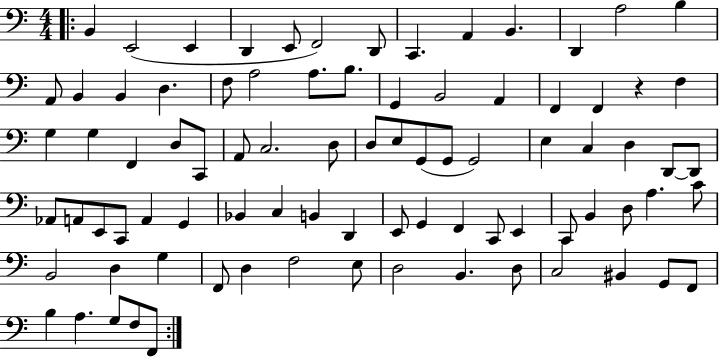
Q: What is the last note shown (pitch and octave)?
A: F2